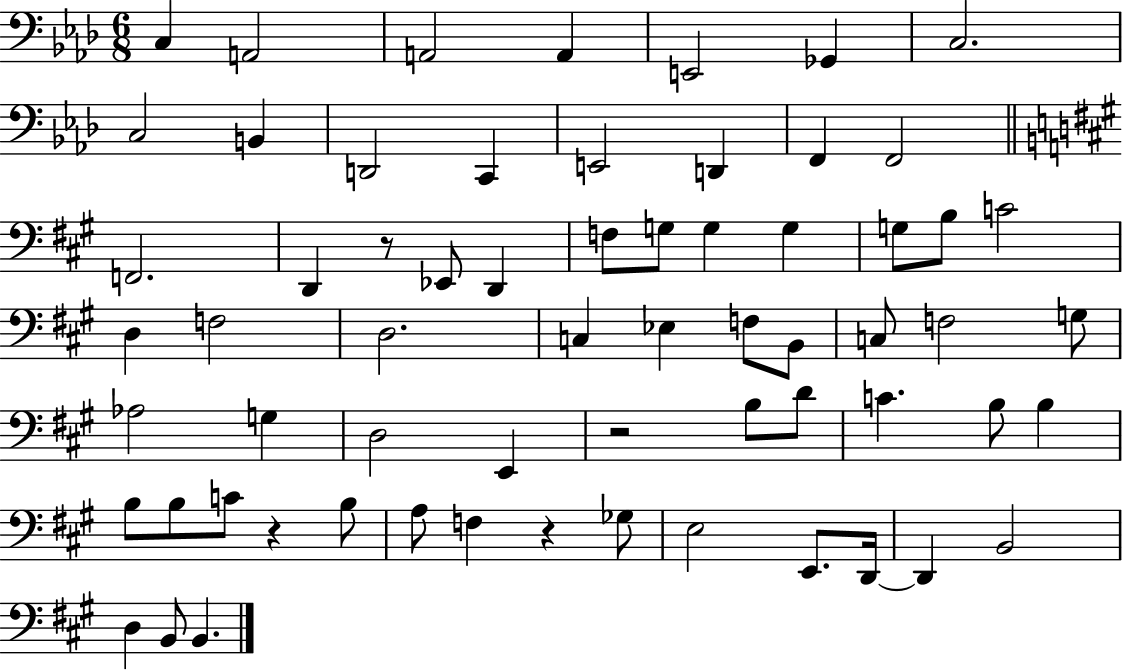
C3/q A2/h A2/h A2/q E2/h Gb2/q C3/h. C3/h B2/q D2/h C2/q E2/h D2/q F2/q F2/h F2/h. D2/q R/e Eb2/e D2/q F3/e G3/e G3/q G3/q G3/e B3/e C4/h D3/q F3/h D3/h. C3/q Eb3/q F3/e B2/e C3/e F3/h G3/e Ab3/h G3/q D3/h E2/q R/h B3/e D4/e C4/q. B3/e B3/q B3/e B3/e C4/e R/q B3/e A3/e F3/q R/q Gb3/e E3/h E2/e. D2/s D2/q B2/h D3/q B2/e B2/q.